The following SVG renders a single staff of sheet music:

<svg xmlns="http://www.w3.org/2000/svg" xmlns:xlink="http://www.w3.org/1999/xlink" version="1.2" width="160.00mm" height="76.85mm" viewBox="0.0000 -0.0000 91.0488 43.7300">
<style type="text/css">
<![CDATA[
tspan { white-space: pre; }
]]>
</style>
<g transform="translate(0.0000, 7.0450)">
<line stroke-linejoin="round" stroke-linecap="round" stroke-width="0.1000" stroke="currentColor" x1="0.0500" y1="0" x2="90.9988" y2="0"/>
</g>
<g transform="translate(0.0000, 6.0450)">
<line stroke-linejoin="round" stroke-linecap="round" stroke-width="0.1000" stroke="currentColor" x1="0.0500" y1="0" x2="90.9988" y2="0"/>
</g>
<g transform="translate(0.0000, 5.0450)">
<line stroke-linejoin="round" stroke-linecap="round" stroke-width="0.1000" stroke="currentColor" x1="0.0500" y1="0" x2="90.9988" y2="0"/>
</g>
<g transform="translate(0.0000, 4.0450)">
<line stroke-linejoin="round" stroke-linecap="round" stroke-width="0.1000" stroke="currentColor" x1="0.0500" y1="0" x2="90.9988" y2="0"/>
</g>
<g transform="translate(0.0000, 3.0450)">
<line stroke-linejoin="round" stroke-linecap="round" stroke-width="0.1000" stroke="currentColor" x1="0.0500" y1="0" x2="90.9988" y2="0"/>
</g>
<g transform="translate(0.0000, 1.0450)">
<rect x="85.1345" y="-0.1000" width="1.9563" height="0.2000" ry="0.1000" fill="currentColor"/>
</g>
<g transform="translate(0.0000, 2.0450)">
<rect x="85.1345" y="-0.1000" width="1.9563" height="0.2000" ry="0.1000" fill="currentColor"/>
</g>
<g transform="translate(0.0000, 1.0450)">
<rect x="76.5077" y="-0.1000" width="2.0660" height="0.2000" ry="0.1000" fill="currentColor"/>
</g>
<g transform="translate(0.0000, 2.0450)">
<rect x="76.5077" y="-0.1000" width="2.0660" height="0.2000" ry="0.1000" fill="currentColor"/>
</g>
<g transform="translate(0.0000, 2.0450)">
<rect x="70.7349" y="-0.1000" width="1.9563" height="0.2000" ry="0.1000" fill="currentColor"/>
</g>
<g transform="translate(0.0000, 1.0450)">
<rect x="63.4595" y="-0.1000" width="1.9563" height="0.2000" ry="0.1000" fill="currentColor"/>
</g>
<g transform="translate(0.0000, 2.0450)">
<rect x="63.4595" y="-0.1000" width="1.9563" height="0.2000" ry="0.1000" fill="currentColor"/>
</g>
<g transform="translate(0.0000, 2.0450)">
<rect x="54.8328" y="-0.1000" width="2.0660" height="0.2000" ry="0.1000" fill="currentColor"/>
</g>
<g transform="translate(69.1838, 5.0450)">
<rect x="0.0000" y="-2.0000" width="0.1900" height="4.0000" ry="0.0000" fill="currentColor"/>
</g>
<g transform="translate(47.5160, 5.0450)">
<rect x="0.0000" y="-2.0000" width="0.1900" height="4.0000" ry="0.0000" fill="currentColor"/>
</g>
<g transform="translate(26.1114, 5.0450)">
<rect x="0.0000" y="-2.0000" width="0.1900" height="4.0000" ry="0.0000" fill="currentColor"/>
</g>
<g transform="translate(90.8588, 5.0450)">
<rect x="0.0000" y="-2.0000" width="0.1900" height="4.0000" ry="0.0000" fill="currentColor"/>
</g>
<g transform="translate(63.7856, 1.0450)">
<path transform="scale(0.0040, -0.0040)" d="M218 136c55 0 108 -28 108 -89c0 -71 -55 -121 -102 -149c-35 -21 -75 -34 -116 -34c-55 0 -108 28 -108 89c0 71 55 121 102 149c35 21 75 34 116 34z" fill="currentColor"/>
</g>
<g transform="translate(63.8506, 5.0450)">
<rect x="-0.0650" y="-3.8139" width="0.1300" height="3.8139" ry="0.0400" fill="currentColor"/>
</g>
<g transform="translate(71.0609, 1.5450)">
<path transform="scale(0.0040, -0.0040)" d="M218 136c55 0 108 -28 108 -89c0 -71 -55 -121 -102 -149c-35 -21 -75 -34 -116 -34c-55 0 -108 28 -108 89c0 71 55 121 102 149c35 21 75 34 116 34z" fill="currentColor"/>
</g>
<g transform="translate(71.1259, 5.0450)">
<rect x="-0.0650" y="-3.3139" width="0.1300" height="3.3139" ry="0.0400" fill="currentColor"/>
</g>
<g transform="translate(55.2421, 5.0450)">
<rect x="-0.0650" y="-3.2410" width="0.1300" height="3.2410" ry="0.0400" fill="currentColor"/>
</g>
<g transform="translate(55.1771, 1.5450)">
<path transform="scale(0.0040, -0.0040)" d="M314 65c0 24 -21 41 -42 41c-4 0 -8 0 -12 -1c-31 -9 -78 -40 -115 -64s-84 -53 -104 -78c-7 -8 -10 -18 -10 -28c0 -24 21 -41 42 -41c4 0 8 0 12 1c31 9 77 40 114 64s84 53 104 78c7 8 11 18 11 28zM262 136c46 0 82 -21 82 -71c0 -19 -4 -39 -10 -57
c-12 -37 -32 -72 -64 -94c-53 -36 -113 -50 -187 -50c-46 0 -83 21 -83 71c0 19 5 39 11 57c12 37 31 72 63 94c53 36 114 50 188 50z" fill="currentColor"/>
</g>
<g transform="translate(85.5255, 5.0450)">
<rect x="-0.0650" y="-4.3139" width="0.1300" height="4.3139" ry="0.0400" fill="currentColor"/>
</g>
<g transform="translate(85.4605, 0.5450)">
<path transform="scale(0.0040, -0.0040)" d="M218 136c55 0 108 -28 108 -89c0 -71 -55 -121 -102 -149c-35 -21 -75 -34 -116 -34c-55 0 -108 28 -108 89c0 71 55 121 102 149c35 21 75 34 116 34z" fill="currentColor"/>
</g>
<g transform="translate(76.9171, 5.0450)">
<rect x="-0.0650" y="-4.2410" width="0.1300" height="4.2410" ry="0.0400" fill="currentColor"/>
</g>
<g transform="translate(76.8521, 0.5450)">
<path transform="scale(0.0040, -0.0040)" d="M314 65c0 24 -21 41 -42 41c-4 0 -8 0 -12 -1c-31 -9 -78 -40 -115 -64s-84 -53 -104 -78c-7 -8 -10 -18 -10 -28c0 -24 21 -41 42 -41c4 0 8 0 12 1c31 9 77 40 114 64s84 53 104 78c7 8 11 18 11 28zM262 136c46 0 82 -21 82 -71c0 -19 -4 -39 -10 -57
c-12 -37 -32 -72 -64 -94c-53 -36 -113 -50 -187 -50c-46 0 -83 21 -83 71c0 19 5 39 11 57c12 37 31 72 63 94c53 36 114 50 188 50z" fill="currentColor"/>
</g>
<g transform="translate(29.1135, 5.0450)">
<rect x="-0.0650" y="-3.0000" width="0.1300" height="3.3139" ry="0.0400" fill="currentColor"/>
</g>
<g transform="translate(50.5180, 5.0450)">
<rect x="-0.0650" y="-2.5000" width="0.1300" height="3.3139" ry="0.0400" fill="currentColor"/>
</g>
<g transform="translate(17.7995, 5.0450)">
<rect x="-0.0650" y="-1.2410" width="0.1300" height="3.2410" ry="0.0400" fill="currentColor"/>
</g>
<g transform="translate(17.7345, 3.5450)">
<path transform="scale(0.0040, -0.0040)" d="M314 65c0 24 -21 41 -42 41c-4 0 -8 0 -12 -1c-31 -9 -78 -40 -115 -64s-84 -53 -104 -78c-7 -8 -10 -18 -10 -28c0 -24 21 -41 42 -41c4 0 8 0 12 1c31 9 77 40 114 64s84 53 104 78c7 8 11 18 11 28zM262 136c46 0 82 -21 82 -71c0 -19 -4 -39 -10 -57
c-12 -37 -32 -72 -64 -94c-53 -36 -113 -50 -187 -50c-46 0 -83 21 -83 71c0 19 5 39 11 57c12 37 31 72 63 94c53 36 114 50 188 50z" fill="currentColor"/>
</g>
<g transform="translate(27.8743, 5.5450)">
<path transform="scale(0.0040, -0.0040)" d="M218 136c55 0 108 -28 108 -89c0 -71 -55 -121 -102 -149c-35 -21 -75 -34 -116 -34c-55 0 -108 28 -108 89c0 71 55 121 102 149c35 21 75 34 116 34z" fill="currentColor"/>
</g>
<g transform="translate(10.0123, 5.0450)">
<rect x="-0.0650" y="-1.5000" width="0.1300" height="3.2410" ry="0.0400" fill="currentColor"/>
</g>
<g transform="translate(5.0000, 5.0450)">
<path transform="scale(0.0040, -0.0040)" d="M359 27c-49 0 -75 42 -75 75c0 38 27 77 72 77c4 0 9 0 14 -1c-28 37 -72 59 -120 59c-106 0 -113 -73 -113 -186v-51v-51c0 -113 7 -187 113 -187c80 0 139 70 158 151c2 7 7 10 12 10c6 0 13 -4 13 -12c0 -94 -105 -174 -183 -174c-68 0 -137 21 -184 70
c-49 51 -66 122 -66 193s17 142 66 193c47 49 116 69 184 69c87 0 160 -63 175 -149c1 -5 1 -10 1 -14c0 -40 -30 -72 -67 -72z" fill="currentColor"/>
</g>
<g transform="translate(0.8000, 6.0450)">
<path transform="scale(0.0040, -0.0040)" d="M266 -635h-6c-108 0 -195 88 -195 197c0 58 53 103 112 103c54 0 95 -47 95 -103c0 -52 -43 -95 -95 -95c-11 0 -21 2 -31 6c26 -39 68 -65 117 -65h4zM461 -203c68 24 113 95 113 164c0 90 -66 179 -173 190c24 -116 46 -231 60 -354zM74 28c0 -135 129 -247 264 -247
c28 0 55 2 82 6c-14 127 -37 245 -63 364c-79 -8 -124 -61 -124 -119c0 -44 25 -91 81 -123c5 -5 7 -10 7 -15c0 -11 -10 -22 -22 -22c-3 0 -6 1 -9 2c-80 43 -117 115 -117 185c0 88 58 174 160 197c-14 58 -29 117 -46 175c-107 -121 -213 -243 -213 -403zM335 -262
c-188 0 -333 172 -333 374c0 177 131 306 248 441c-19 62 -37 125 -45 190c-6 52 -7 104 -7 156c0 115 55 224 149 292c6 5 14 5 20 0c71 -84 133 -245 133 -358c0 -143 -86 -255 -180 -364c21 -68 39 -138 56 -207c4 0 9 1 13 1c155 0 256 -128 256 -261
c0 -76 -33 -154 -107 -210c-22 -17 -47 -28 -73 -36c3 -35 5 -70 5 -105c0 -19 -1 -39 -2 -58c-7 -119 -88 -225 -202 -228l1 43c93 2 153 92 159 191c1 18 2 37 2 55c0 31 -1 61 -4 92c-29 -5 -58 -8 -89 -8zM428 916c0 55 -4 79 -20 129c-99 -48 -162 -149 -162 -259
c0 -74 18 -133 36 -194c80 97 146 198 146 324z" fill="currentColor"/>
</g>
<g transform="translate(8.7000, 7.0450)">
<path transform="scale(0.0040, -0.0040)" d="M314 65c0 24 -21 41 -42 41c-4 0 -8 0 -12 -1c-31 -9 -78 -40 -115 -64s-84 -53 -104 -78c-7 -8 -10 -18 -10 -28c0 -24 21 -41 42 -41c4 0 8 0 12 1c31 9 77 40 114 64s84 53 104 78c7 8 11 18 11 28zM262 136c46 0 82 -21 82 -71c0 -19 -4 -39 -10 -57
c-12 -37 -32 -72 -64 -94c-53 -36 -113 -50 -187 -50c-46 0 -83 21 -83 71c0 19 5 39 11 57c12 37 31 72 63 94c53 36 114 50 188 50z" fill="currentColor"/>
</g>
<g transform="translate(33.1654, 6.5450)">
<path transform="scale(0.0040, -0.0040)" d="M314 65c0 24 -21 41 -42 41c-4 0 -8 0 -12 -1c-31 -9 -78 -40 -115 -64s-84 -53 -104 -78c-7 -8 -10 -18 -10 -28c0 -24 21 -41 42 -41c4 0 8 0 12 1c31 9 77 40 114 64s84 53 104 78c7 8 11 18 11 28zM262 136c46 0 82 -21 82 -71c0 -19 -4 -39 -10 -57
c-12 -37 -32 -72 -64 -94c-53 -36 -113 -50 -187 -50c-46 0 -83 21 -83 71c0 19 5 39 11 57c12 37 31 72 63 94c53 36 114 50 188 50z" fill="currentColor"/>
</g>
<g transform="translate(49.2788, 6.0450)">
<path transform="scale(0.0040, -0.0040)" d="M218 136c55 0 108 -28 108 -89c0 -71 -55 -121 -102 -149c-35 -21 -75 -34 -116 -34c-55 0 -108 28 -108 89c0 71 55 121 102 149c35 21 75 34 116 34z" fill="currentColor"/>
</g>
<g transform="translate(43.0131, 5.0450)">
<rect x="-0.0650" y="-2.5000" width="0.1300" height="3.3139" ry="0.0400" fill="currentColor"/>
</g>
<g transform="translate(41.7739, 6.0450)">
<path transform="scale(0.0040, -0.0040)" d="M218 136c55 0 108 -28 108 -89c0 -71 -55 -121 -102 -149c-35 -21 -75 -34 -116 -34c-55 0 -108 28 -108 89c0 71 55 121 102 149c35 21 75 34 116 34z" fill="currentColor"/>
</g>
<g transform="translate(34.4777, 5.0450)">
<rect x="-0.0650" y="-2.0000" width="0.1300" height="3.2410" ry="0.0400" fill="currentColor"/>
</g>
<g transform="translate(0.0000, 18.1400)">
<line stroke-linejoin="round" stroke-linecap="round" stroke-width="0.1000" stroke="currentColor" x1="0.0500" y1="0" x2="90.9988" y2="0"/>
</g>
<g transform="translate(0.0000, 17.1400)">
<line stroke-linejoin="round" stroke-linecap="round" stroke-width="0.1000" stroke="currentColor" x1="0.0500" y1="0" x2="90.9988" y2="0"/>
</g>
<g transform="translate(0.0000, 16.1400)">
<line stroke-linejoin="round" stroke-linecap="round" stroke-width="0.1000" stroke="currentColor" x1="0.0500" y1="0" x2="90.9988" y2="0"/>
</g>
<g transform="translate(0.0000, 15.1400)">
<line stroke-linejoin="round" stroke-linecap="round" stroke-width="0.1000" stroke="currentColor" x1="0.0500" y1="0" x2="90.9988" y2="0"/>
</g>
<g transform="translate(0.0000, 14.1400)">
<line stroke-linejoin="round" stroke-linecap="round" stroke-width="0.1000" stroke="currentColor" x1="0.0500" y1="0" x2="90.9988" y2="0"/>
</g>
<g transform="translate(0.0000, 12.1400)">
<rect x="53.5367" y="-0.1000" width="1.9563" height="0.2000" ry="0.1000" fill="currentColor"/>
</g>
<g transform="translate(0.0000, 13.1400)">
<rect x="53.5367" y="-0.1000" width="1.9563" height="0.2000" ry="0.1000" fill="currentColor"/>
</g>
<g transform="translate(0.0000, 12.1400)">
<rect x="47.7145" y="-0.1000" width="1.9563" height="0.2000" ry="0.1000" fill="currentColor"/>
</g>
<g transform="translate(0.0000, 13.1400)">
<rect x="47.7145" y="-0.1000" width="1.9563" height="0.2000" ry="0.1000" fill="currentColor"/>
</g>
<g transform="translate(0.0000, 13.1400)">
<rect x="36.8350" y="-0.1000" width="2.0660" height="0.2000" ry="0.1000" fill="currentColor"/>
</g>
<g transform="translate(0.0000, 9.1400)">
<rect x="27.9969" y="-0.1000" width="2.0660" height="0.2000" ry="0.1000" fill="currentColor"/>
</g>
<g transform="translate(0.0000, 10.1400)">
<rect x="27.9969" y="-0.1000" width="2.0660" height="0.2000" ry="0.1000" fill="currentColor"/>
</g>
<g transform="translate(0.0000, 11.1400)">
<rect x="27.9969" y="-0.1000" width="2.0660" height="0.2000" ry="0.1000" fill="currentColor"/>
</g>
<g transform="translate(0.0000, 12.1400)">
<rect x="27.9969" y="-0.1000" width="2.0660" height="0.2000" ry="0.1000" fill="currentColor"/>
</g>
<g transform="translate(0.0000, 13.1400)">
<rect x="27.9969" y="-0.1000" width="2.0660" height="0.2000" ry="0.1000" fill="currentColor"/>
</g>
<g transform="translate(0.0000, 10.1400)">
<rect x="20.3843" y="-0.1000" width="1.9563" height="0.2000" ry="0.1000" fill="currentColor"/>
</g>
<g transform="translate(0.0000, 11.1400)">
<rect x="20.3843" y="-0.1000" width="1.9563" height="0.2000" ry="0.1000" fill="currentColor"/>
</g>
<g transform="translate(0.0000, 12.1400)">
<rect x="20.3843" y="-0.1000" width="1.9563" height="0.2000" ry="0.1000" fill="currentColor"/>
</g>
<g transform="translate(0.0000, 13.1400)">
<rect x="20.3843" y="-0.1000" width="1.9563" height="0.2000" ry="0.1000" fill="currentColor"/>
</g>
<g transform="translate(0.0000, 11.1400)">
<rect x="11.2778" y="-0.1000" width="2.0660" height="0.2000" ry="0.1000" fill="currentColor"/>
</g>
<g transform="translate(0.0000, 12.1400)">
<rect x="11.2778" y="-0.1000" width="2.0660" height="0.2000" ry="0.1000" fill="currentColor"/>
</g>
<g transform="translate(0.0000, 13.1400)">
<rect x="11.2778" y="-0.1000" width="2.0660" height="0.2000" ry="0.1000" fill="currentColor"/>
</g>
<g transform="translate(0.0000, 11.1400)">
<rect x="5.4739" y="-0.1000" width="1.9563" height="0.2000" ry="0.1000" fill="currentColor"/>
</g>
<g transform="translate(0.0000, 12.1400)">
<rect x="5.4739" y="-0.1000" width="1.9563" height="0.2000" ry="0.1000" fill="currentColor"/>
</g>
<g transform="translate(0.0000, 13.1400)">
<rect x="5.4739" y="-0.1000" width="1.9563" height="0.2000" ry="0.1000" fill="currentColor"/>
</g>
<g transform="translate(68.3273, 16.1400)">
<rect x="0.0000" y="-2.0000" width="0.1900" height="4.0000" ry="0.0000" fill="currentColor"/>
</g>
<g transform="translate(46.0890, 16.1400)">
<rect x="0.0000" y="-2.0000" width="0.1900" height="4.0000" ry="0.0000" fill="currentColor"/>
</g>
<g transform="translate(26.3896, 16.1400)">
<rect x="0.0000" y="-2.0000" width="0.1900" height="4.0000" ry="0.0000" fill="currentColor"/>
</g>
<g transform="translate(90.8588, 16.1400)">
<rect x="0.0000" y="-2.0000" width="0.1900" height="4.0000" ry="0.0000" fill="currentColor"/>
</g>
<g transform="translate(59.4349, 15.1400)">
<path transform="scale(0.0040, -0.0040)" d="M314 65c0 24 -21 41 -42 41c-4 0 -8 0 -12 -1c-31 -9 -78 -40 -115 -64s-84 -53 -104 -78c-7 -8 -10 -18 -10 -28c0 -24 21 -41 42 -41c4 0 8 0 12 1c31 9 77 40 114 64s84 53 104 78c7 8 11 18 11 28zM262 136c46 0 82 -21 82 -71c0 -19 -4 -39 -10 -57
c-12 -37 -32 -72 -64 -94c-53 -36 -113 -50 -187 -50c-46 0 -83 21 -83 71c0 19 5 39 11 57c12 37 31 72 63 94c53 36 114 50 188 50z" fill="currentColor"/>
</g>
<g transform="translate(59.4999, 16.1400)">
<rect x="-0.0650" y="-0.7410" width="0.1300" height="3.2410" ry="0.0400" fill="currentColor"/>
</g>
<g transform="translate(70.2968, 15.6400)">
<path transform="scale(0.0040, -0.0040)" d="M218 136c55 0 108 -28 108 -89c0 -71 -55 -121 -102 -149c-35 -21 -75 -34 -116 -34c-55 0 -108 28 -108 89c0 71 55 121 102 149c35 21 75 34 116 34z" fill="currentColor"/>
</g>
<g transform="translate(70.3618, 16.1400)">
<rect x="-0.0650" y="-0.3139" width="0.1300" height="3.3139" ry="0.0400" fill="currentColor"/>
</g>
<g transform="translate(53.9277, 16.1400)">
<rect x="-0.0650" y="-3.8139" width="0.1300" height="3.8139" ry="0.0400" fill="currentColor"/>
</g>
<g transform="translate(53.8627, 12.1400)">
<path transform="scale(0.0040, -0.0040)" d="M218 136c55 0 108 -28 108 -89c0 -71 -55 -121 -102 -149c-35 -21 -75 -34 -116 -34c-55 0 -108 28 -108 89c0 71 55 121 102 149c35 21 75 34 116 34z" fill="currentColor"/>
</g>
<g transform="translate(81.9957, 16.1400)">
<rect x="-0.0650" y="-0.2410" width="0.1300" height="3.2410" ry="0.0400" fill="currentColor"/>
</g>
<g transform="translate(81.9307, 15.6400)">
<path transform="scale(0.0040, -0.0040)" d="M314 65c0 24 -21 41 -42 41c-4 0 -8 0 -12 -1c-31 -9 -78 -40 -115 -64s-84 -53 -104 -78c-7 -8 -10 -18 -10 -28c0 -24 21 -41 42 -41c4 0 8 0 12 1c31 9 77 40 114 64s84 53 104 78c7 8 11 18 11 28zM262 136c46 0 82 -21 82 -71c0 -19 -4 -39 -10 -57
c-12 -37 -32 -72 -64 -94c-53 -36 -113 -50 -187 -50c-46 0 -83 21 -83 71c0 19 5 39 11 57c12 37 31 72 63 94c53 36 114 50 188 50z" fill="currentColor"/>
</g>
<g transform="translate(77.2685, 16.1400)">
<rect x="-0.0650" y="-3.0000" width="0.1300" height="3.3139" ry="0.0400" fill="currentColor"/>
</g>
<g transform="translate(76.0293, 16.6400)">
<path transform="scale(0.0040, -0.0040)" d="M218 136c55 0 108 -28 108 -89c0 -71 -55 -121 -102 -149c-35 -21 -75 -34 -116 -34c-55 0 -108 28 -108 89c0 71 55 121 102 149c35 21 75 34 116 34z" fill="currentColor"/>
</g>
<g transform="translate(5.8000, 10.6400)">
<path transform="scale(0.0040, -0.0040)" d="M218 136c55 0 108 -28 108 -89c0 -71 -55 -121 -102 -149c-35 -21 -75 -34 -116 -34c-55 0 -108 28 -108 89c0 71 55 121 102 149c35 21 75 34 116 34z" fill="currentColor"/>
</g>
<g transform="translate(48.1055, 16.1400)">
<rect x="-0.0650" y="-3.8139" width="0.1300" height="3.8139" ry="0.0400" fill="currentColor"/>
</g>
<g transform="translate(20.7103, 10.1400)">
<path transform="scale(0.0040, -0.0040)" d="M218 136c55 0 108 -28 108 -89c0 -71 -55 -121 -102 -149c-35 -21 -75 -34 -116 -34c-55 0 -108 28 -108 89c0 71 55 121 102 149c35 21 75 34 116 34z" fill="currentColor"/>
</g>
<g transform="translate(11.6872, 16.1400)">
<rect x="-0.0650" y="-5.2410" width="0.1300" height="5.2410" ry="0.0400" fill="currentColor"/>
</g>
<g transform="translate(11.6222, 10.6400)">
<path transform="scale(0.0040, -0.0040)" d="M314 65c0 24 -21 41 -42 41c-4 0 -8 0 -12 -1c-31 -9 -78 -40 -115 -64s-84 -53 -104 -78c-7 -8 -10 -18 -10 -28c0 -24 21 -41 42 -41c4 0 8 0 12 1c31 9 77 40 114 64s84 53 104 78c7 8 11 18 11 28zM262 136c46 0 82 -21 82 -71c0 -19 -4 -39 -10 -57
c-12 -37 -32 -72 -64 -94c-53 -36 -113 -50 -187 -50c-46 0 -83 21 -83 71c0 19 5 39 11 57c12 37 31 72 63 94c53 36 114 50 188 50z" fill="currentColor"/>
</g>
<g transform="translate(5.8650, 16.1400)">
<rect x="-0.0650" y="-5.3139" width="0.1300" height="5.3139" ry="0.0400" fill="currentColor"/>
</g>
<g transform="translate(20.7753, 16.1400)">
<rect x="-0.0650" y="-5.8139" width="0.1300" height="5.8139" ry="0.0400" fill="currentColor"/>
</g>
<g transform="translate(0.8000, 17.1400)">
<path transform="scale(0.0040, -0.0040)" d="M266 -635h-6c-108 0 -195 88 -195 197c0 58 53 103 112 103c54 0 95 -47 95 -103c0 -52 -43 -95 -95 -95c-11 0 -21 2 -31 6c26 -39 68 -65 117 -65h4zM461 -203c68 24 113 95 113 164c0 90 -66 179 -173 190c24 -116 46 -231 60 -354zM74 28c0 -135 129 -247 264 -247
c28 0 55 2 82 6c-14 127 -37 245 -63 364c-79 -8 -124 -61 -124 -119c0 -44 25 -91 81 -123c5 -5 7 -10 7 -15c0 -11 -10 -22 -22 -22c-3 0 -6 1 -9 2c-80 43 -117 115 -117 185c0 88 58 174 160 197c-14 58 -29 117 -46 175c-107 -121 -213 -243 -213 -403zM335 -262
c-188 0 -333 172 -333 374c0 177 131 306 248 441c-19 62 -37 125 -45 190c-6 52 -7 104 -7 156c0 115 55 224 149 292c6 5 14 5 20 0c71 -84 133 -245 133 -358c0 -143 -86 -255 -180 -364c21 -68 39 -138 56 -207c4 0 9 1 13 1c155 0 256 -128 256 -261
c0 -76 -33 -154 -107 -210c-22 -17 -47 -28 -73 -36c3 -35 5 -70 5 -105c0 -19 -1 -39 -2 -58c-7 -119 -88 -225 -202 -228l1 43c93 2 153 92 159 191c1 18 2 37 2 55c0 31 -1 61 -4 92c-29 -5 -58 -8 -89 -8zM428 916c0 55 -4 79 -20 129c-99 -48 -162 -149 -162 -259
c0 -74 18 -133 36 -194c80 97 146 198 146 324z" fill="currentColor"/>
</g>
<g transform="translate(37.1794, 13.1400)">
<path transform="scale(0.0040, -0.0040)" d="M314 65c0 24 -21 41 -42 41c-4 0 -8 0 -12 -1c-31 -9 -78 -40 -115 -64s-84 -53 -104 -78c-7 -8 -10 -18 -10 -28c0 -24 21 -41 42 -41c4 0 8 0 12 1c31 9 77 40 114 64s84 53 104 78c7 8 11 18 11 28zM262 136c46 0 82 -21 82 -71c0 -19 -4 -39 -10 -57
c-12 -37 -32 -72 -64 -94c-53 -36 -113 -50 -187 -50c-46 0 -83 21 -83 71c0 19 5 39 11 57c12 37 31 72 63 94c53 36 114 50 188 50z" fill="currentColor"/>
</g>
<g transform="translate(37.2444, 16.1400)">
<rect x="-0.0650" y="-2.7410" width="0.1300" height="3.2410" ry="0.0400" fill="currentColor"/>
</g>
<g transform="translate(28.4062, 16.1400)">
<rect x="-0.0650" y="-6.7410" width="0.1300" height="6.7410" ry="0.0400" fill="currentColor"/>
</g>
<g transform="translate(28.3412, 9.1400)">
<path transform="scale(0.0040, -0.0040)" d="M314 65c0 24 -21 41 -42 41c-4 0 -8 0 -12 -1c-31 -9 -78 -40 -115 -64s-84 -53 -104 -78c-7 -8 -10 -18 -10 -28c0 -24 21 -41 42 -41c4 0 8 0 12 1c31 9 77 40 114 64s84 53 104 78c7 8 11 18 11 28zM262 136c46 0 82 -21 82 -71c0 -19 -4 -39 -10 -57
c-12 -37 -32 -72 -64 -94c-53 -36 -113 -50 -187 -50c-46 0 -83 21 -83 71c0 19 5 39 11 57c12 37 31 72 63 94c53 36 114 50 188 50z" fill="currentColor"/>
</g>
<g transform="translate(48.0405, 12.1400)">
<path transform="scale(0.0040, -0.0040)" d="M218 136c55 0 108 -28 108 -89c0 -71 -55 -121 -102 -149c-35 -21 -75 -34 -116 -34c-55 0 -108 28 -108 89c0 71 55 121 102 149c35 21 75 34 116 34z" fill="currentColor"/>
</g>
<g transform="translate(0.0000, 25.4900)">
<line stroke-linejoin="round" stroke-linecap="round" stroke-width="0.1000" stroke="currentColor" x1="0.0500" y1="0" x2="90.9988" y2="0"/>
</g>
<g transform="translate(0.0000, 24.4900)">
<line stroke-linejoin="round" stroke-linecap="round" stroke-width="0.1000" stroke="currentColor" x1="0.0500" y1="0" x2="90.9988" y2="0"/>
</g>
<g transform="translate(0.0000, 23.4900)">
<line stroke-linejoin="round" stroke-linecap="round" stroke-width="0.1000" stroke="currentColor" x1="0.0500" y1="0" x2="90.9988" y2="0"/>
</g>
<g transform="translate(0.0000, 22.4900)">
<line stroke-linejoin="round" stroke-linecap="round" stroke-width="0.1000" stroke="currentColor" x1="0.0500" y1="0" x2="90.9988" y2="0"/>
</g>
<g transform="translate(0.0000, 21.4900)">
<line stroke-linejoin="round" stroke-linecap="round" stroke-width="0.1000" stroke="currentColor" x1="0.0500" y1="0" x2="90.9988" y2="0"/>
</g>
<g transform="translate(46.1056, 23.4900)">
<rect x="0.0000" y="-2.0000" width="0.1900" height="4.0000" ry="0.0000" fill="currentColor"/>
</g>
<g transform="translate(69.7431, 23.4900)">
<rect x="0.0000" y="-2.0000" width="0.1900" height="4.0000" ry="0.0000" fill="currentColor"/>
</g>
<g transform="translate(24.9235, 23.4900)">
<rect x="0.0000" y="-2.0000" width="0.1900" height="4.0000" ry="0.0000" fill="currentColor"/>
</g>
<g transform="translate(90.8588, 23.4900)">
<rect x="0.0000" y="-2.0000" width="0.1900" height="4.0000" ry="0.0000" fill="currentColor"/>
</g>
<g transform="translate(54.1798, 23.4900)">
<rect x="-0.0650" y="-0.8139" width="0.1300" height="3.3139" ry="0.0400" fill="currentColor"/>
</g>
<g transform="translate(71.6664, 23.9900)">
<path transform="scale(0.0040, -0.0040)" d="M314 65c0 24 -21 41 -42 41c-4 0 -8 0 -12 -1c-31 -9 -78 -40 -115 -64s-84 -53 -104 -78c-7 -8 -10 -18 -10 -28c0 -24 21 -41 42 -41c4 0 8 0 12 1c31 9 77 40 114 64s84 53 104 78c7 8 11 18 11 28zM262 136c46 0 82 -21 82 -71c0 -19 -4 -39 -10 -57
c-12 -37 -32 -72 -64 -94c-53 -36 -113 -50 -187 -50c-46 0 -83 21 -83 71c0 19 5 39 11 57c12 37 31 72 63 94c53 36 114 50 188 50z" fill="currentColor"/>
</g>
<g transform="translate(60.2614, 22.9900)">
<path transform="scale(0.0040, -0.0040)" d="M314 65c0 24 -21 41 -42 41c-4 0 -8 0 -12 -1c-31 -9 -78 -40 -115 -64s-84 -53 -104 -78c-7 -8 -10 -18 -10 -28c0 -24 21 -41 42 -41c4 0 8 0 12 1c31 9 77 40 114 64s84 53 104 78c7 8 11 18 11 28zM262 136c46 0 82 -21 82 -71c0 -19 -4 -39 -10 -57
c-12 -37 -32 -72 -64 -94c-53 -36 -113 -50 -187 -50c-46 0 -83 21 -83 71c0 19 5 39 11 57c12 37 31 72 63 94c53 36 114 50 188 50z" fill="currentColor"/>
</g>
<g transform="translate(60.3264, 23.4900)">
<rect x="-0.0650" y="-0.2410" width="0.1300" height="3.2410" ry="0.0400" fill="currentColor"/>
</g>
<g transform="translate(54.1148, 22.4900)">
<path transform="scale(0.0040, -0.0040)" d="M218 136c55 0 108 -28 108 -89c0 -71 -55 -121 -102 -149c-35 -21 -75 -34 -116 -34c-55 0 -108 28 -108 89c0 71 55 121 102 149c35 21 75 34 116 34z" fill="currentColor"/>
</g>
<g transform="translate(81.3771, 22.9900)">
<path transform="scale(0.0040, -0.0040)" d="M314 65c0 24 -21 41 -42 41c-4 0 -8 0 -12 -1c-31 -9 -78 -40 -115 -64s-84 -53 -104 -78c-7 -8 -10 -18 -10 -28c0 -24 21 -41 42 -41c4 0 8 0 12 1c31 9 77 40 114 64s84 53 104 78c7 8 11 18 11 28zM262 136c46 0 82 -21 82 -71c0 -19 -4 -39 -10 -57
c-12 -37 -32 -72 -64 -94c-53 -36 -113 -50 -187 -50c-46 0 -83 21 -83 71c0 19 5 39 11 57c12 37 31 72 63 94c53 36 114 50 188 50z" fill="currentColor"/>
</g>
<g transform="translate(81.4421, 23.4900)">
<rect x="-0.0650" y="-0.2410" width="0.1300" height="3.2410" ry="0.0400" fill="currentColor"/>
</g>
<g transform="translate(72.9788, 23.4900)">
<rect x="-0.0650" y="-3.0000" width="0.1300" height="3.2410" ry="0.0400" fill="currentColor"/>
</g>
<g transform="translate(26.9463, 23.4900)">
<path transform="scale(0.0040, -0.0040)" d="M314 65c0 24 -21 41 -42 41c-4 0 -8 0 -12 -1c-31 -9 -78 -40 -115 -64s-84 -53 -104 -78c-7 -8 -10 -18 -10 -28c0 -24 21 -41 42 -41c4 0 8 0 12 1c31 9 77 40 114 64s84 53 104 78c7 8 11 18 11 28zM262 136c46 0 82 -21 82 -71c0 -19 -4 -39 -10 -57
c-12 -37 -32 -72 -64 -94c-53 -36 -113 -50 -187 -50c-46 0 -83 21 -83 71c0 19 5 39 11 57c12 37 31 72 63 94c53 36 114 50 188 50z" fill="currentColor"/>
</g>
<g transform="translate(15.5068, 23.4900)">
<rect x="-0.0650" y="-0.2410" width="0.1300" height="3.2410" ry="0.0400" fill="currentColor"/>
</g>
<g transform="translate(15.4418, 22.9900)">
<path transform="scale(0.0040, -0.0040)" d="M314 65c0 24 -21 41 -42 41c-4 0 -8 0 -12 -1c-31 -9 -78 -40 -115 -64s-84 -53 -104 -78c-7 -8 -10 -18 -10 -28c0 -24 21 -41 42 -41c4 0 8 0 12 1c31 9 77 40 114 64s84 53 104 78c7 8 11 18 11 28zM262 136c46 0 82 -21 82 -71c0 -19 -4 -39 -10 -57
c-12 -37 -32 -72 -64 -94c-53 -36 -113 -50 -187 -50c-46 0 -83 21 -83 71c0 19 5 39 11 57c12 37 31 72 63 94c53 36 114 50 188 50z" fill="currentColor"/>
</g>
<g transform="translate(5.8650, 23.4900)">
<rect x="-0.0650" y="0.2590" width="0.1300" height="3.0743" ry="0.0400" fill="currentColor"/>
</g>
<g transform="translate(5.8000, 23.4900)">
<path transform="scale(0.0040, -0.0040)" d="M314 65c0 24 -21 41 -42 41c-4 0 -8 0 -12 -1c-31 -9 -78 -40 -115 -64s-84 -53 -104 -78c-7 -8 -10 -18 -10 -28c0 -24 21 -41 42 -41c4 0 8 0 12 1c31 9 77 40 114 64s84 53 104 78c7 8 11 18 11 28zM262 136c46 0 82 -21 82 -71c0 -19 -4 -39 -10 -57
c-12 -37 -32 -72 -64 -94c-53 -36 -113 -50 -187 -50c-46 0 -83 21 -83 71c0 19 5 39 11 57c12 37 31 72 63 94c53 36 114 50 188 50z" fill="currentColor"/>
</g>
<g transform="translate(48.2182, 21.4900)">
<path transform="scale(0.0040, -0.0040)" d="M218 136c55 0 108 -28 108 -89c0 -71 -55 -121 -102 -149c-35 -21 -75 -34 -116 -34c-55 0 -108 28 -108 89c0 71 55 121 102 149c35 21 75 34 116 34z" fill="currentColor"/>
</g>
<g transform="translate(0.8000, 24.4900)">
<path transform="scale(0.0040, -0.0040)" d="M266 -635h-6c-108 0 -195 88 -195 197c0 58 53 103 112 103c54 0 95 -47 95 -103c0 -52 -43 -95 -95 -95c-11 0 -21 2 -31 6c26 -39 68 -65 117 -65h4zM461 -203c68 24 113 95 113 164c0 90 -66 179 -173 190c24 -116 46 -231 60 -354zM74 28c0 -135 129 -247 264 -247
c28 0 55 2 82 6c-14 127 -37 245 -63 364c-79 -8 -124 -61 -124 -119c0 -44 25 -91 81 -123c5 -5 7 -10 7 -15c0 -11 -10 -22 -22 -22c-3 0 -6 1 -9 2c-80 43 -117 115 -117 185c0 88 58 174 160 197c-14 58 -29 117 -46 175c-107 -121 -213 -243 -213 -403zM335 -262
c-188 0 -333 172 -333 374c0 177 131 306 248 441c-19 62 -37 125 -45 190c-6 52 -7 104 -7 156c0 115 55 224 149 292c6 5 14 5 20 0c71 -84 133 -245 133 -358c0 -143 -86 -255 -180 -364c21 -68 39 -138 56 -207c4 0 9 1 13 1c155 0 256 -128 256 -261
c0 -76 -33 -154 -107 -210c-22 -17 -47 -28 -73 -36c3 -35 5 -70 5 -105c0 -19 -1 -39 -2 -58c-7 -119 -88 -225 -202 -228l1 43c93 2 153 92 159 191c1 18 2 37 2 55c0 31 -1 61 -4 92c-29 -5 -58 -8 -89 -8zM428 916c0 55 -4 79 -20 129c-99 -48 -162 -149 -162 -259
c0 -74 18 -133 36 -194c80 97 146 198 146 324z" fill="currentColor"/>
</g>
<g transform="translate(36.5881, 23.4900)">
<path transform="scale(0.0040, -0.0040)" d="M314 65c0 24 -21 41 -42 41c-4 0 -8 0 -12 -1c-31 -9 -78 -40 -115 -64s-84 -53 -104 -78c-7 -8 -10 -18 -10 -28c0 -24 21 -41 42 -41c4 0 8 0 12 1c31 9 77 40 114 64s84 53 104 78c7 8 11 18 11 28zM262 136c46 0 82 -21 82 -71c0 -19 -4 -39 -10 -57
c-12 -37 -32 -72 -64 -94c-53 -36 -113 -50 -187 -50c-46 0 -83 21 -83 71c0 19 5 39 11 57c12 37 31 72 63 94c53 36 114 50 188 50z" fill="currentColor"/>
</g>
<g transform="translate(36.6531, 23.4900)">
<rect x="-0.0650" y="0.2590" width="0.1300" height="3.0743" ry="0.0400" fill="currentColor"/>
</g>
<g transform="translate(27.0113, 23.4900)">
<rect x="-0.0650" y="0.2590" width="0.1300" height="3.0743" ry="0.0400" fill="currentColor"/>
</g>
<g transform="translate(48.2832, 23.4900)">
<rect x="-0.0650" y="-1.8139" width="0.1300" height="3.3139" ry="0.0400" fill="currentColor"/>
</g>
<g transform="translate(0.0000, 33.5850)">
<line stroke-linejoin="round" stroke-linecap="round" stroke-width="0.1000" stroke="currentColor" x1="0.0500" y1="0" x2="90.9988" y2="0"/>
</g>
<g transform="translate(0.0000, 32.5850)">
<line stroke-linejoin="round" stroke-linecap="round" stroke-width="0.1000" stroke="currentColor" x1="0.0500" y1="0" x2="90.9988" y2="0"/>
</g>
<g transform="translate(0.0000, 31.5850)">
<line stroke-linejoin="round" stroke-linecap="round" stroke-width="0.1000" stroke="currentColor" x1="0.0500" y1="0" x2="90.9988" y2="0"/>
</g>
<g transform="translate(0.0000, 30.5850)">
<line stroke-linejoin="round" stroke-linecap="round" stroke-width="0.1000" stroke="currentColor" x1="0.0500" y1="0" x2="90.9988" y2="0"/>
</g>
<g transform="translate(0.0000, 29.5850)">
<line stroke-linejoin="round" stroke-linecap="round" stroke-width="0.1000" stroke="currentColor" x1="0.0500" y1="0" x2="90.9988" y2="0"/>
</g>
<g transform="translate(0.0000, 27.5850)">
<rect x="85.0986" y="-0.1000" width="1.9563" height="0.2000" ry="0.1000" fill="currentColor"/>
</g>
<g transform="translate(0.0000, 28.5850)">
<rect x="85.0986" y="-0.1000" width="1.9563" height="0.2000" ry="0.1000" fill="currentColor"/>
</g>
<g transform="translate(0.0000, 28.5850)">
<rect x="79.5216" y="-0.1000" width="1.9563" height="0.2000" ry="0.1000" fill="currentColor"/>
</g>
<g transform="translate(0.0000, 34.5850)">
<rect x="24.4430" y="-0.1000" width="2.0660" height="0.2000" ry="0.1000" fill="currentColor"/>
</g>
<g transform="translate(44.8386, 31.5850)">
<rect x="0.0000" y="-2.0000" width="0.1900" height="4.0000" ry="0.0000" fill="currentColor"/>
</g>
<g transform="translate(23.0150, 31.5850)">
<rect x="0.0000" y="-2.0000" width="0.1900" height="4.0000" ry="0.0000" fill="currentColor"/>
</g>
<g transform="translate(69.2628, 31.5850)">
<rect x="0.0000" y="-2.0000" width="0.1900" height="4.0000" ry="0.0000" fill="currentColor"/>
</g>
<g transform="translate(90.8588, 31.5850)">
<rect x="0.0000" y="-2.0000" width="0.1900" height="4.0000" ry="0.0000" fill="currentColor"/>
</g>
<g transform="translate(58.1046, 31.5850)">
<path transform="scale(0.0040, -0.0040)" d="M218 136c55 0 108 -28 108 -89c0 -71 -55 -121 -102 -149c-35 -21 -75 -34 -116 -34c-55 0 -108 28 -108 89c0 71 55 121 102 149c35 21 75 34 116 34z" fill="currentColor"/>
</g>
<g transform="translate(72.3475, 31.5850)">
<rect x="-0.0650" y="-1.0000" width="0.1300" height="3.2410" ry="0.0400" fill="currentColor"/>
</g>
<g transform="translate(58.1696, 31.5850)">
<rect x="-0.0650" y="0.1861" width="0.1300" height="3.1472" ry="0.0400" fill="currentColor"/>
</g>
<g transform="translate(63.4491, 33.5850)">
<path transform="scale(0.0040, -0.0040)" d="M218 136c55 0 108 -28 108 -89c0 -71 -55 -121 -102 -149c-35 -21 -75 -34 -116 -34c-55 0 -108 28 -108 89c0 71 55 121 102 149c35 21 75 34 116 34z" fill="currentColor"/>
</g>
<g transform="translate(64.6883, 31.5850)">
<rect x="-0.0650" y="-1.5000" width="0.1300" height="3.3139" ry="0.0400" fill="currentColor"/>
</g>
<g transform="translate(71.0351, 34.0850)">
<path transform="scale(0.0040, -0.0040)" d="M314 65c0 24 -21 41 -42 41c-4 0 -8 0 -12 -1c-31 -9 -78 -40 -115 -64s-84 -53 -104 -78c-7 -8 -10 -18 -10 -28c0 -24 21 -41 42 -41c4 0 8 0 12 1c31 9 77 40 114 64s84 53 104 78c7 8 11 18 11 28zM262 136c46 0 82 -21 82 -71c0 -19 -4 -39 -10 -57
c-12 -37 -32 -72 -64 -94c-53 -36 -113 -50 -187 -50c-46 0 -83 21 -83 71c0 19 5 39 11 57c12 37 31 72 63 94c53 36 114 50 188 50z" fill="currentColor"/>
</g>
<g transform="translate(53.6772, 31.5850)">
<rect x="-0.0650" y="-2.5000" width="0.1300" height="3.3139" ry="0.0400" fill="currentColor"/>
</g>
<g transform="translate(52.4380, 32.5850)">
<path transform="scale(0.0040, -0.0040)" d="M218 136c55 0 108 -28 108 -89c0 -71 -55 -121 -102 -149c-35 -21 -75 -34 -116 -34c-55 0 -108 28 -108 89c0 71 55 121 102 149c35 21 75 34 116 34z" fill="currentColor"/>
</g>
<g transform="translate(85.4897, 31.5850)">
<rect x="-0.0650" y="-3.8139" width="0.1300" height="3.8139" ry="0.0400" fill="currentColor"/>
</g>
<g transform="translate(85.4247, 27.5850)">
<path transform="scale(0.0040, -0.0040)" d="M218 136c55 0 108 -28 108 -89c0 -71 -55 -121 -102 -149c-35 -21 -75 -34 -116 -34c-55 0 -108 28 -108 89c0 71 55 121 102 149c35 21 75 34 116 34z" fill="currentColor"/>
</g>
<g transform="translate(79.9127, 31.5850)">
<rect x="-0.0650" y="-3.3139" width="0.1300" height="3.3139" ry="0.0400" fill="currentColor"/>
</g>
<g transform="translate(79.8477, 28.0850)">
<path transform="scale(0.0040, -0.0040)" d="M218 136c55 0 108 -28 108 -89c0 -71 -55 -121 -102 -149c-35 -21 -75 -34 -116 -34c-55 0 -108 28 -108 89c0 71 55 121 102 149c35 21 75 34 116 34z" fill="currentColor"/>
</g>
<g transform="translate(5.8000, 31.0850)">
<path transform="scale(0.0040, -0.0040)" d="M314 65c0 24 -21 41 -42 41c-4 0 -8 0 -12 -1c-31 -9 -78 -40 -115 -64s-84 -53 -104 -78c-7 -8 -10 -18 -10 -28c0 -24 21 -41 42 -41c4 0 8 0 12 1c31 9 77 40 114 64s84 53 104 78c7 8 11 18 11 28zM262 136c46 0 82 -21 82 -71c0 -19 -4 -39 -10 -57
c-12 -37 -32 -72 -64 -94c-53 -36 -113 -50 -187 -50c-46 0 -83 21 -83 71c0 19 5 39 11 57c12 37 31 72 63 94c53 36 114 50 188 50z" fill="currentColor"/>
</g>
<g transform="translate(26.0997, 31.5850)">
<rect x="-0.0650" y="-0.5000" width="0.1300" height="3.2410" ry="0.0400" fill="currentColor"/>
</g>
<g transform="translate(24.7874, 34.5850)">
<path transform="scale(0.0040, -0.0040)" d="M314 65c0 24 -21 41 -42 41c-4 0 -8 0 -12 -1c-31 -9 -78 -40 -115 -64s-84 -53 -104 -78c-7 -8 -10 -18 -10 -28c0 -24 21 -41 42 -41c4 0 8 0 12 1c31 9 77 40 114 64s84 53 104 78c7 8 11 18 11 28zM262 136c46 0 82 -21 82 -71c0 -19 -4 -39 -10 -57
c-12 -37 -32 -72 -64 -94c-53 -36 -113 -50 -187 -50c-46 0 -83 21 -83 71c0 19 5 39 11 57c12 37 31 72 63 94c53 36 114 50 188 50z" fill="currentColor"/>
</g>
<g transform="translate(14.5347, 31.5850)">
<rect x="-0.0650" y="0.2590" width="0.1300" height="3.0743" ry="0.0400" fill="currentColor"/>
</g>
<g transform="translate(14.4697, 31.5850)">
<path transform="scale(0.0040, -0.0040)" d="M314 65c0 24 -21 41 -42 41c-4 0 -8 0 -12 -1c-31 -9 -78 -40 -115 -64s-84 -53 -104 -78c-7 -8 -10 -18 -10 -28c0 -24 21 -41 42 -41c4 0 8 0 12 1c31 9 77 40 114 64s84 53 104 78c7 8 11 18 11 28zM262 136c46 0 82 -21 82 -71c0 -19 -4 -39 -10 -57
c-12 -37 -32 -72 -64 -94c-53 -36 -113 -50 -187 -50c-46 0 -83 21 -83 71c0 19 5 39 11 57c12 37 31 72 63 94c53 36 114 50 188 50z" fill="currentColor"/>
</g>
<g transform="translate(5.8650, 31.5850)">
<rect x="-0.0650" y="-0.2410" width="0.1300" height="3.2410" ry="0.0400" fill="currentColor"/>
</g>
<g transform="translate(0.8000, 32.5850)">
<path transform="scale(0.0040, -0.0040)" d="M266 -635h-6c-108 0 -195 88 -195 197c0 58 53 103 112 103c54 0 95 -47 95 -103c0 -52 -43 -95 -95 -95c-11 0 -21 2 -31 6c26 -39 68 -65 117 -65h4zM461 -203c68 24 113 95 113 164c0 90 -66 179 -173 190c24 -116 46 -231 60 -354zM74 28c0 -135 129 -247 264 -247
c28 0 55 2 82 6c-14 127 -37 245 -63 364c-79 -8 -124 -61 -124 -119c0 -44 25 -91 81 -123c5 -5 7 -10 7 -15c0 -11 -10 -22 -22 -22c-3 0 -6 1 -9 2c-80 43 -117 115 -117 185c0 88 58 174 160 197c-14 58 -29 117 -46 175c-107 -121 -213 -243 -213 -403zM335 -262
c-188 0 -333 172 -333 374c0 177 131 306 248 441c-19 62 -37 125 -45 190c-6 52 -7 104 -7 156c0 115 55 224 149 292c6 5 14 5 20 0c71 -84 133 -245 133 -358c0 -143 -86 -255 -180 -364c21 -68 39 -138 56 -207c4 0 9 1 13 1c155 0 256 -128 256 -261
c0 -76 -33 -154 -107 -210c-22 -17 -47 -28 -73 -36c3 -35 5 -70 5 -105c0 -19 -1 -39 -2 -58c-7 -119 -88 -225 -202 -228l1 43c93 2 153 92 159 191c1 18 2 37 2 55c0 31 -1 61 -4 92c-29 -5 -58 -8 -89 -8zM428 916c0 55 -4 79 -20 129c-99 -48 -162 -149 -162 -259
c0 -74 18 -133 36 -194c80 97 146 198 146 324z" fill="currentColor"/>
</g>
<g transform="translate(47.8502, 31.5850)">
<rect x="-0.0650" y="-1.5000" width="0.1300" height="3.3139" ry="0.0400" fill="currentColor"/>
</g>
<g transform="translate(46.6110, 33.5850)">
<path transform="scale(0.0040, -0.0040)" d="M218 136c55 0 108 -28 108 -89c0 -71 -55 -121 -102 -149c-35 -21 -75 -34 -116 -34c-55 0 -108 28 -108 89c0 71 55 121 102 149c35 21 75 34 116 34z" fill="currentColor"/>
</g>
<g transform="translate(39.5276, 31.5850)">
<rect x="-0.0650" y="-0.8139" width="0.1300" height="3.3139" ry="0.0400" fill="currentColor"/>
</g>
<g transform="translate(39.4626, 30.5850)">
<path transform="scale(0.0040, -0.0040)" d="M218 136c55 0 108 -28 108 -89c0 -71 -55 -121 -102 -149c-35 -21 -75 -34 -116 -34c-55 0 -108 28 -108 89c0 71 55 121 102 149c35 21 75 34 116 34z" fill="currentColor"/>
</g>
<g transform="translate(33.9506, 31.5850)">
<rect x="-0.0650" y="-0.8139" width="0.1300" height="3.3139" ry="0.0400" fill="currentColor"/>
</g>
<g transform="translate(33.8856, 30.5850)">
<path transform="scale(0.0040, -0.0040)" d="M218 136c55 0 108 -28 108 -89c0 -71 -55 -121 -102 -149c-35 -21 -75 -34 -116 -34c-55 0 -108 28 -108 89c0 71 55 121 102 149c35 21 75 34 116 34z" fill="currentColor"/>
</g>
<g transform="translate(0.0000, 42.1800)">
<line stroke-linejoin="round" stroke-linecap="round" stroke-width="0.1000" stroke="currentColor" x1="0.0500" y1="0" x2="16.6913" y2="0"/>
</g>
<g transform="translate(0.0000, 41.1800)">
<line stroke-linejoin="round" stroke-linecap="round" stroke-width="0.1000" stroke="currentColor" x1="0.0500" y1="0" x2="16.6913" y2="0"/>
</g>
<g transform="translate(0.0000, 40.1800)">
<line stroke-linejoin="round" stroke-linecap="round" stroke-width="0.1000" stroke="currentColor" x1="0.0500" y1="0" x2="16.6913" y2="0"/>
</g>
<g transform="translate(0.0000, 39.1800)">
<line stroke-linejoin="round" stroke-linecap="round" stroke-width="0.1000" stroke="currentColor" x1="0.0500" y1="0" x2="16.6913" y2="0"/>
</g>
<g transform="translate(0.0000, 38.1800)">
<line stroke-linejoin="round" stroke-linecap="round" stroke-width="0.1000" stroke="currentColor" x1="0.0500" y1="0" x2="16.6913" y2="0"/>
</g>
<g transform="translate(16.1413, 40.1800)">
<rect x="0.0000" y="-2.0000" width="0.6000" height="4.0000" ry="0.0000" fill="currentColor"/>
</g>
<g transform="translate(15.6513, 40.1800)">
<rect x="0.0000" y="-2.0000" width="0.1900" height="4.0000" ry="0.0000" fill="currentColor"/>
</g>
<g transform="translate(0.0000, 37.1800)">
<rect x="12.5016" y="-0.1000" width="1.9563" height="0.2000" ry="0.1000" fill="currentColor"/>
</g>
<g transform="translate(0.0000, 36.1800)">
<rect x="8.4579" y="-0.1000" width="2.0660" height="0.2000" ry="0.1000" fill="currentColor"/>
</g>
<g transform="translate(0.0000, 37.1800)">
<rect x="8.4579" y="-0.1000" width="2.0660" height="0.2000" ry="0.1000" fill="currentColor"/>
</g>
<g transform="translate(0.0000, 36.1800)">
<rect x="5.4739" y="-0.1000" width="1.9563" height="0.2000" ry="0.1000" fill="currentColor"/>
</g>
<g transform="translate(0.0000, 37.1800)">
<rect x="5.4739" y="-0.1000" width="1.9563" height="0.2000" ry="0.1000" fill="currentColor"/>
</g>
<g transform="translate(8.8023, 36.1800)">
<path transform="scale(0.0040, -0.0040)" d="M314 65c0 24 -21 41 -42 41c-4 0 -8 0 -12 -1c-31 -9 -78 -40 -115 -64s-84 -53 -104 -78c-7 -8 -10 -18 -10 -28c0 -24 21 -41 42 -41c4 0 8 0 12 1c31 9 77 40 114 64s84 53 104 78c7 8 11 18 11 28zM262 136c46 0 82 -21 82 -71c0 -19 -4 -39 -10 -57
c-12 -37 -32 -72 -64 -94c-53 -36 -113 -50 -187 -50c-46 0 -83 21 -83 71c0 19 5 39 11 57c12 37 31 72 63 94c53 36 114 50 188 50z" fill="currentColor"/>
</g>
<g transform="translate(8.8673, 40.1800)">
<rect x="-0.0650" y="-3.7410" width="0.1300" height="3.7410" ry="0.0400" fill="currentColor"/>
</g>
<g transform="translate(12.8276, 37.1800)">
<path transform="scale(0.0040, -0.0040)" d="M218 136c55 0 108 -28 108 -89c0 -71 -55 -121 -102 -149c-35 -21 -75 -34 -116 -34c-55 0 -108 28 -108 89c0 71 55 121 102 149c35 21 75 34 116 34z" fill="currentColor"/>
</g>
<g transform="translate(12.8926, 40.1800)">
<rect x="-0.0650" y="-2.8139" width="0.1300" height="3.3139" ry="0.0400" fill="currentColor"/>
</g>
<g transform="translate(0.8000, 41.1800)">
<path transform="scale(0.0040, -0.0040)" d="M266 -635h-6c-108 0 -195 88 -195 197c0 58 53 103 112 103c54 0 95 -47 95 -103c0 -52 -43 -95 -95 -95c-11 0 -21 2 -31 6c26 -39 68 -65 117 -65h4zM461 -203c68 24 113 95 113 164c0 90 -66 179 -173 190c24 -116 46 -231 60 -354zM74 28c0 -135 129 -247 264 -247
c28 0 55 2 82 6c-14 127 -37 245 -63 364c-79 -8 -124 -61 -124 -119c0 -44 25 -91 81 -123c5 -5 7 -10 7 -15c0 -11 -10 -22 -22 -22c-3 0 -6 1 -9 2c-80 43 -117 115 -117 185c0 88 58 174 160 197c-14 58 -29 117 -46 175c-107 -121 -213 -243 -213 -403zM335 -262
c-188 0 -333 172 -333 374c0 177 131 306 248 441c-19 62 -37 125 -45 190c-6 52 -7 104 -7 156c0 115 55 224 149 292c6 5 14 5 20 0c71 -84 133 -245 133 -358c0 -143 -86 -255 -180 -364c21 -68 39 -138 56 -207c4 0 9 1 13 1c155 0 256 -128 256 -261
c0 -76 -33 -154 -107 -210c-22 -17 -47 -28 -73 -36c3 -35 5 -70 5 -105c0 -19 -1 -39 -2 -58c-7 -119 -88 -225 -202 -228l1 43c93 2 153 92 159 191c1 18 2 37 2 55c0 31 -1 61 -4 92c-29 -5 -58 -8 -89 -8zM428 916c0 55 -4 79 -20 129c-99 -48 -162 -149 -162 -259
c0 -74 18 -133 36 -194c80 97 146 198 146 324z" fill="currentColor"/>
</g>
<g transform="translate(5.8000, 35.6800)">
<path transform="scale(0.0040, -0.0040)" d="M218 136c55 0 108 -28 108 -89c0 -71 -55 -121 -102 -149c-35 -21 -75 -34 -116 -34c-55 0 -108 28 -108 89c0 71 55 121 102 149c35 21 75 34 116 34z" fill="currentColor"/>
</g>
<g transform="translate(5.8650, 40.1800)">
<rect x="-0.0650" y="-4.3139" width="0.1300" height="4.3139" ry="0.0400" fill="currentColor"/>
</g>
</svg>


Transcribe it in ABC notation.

X:1
T:
M:C
L:1/8
K:C
E4 e4 | A2 F4 G2 | G2 b4 c'2 | b2 d'4 d'2 |
f'2 f'4 g'2 | b'4 a4 | c'2 c'2 d4 | c2 A2 c4 |
B4 c4 | B4 B4 | f2 d2 c4 | A4 c4 |
c4 B4 | C4 d2 d2 | E2 G2 B2 E2 | D4 b2 c'2 |
d'2 c'4 a2 |]